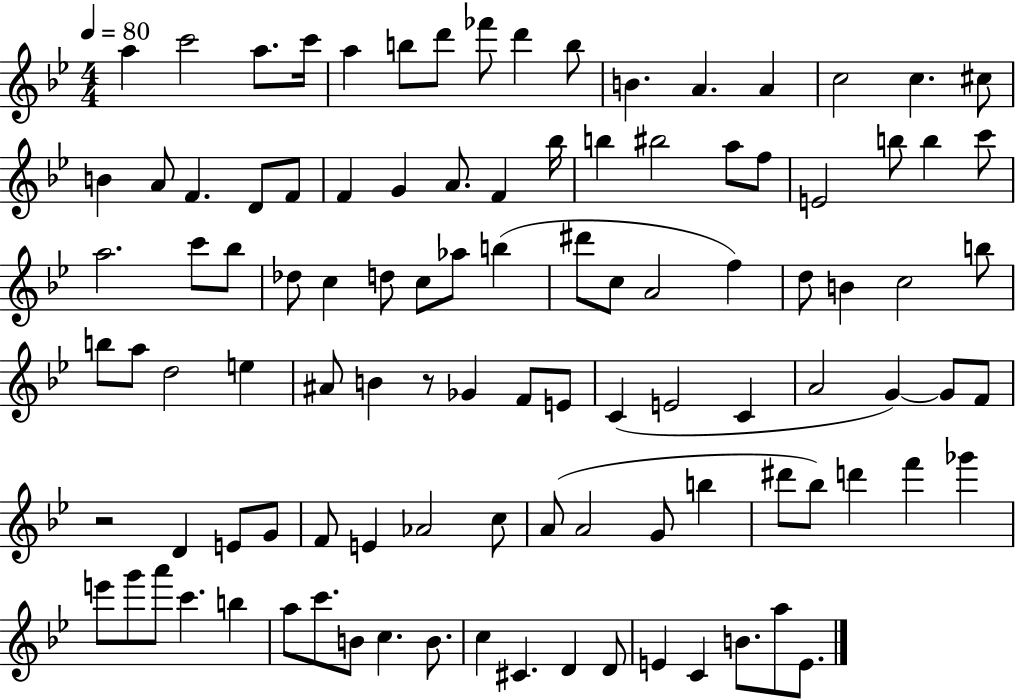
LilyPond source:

{
  \clef treble
  \numericTimeSignature
  \time 4/4
  \key bes \major
  \tempo 4 = 80
  a''4 c'''2 a''8. c'''16 | a''4 b''8 d'''8 fes'''8 d'''4 b''8 | b'4. a'4. a'4 | c''2 c''4. cis''8 | \break b'4 a'8 f'4. d'8 f'8 | f'4 g'4 a'8. f'4 bes''16 | b''4 bis''2 a''8 f''8 | e'2 b''8 b''4 c'''8 | \break a''2. c'''8 bes''8 | des''8 c''4 d''8 c''8 aes''8 b''4( | dis'''8 c''8 a'2 f''4) | d''8 b'4 c''2 b''8 | \break b''8 a''8 d''2 e''4 | ais'8 b'4 r8 ges'4 f'8 e'8 | c'4( e'2 c'4 | a'2 g'4~) g'8 f'8 | \break r2 d'4 e'8 g'8 | f'8 e'4 aes'2 c''8 | a'8( a'2 g'8 b''4 | dis'''8 bes''8) d'''4 f'''4 ges'''4 | \break e'''8 g'''8 a'''8 c'''4. b''4 | a''8 c'''8. b'8 c''4. b'8. | c''4 cis'4. d'4 d'8 | e'4 c'4 b'8. a''8 e'8. | \break \bar "|."
}